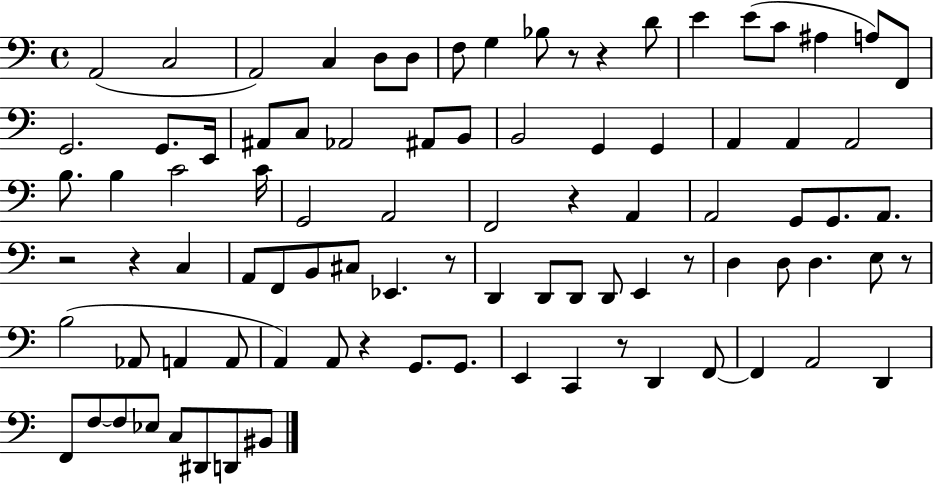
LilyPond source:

{
  \clef bass
  \time 4/4
  \defaultTimeSignature
  \key c \major
  a,2( c2 | a,2) c4 d8 d8 | f8 g4 bes8 r8 r4 d'8 | e'4 e'8( c'8 ais4 a8) f,8 | \break g,2. g,8. e,16 | ais,8 c8 aes,2 ais,8 b,8 | b,2 g,4 g,4 | a,4 a,4 a,2 | \break b8. b4 c'2 c'16 | g,2 a,2 | f,2 r4 a,4 | a,2 g,8 g,8. a,8. | \break r2 r4 c4 | a,8 f,8 b,8 cis8 ees,4. r8 | d,4 d,8 d,8 d,8 e,4 r8 | d4 d8 d4. e8 r8 | \break b2( aes,8 a,4 a,8 | a,4) a,8 r4 g,8. g,8. | e,4 c,4 r8 d,4 f,8~ | f,4 a,2 d,4 | \break f,8 f8~ f8 ees8 c8 dis,8 d,8 bis,8 | \bar "|."
}